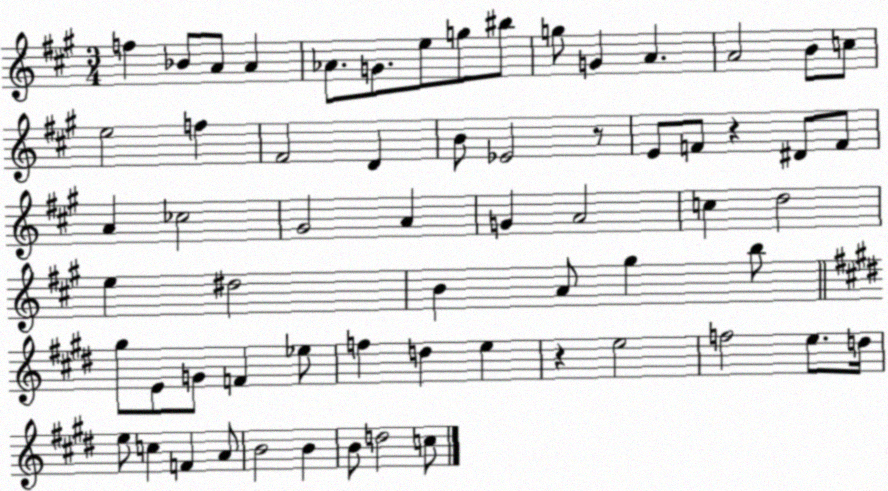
X:1
T:
M:3/4
L:1/8
K:A
=f2 _B A A2 | _A3/2 =G3/2 e =g ^b | =g =G2 A3 | A4 B =c |
e4 =f2 | F4 D2 | B _E4 z | E =F z2 ^D =F |
A2 _c4 | G4 A2 | =G2 A4 | =c2 d4 |
e2 ^d4 | B2 A g2 b ||
K:E
g E =G =F2 _e | =f2 =d2 e2 | z2 e4 | =f4 e3/2 =d/2 |
e =c2 =F2 A | B4 B2 | B =d4 =c |]